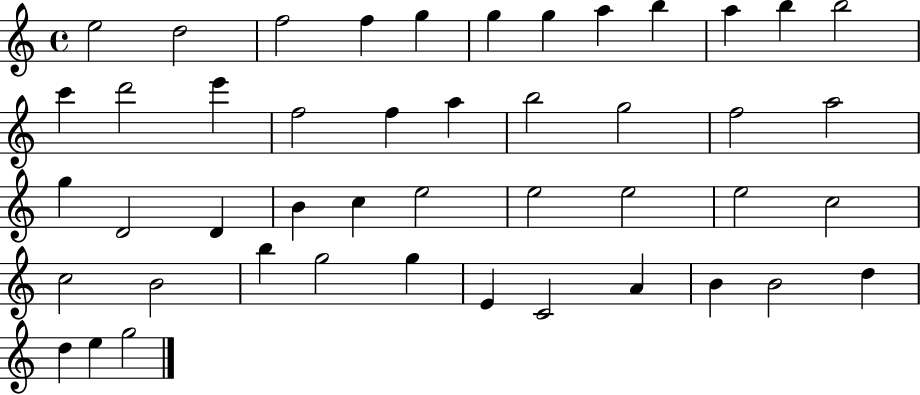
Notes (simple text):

E5/h D5/h F5/h F5/q G5/q G5/q G5/q A5/q B5/q A5/q B5/q B5/h C6/q D6/h E6/q F5/h F5/q A5/q B5/h G5/h F5/h A5/h G5/q D4/h D4/q B4/q C5/q E5/h E5/h E5/h E5/h C5/h C5/h B4/h B5/q G5/h G5/q E4/q C4/h A4/q B4/q B4/h D5/q D5/q E5/q G5/h